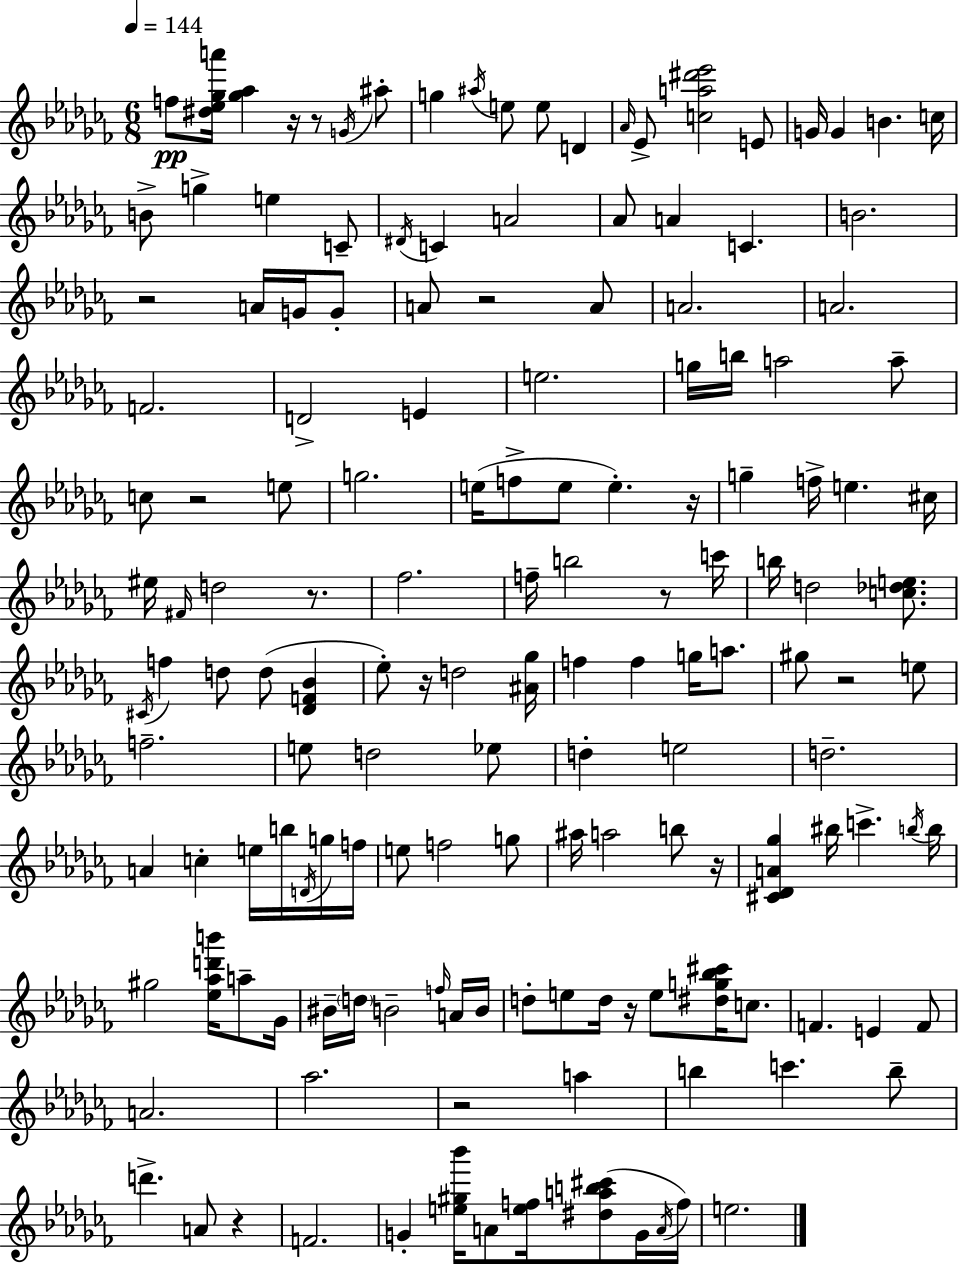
{
  \clef treble
  \numericTimeSignature
  \time 6/8
  \key aes \minor
  \tempo 4 = 144
  f''8\pp <dis'' ees'' ges'' a'''>16 <ges'' aes''>4 r16 r8 \acciaccatura { g'16 } ais''8-. | g''4 \acciaccatura { ais''16 } e''8 e''8 d'4 | \grace { aes'16 } ees'8-> <c'' a'' dis''' ees'''>2 e'8 | g'16 g'4 b'4. c''16 | \break b'8-> g''4-> e''4 c'8-- | \acciaccatura { dis'16 } c'4 a'2 | aes'8 a'4 c'4. | b'2. | \break r2 a'16 g'16 g'8-. | a'8 r2 a'8 | a'2. | a'2. | \break f'2. | d'2-> e'4 | e''2. | g''16 b''16 a''2 a''8-- | \break c''8 r2 e''8 | g''2. | e''16( f''8-> e''8 e''4.-.) r16 | g''4-- f''16-> e''4. cis''16 | \break eis''16 \grace { fis'16 } d''2 r8. | fes''2. | f''16-- b''2 r8 c'''16 | b''16 d''2 <c'' des'' e''>8. | \break \acciaccatura { cis'16 } f''4 d''8 d''8( <des' f' bes'>4 | ees''8-.) r16 d''2 <ais' ges''>16 | f''4 f''4 g''16 a''8. | gis''8 r2 e''8 | \break f''2.-- | e''8 d''2 ees''8 | d''4-. e''2 | d''2.-- | \break a'4 c''4-. e''16 b''16 \acciaccatura { d'16 } g''16 f''16 | e''8 f''2 g''8 | ais''16 a''2 b''8 r16 | <cis' des' a' ges''>4 bis''16 c'''4.-> \acciaccatura { b''16 } b''16 | \break gis''2 <ees'' aes'' d''' b'''>16 a''8-- ges'16 | bis'16-- \parenthesize d''16 b'2-- \grace { f''16 } a'16 b'16 | d''8-. e''8 d''16 r16 e''8 <dis'' g'' bes'' cis'''>16 c''8. | f'4. e'4 f'8 | \break a'2. | aes''2. | r2 a''4 | b''4 c'''4. b''8-- | \break d'''4.-> a'8 r4 | f'2. | g'4-. <e'' gis'' bes'''>16 a'8 <e'' f''>16 <dis'' a'' b'' cis'''>8( g'16 \acciaccatura { a'16 } f''16) | e''2. | \break \bar "|."
}